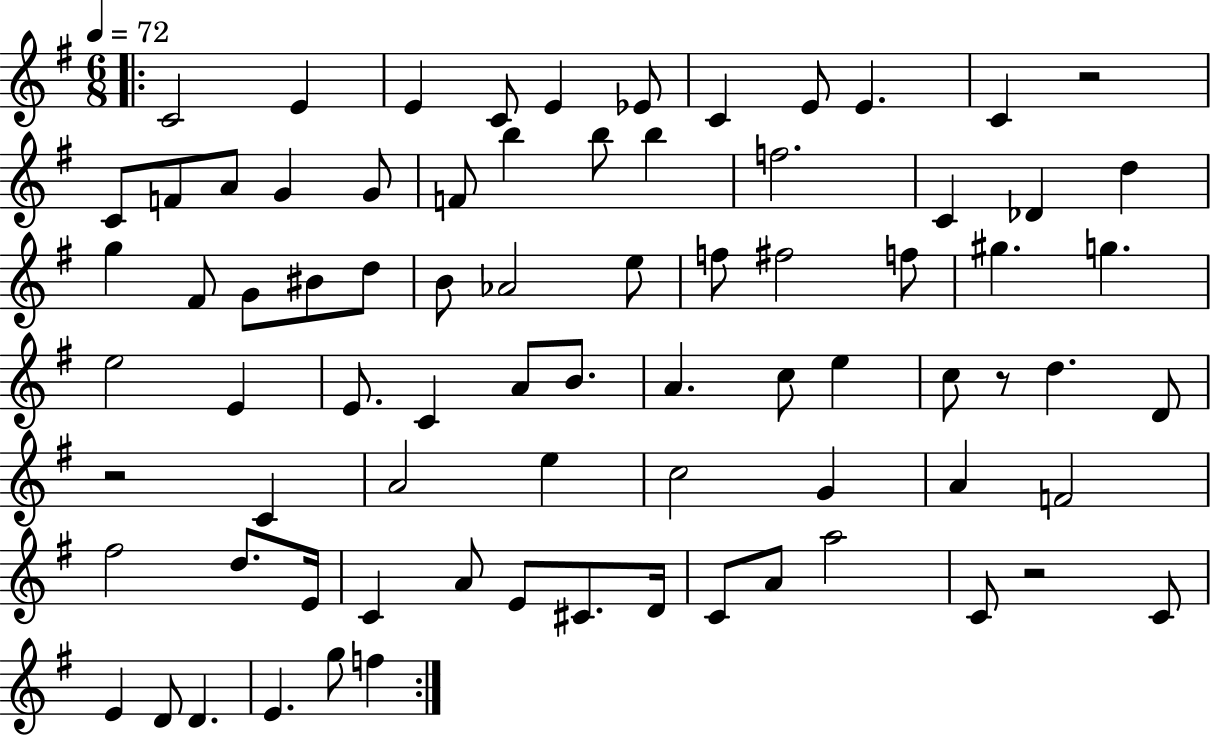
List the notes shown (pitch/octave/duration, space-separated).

C4/h E4/q E4/q C4/e E4/q Eb4/e C4/q E4/e E4/q. C4/q R/h C4/e F4/e A4/e G4/q G4/e F4/e B5/q B5/e B5/q F5/h. C4/q Db4/q D5/q G5/q F#4/e G4/e B#4/e D5/e B4/e Ab4/h E5/e F5/e F#5/h F5/e G#5/q. G5/q. E5/h E4/q E4/e. C4/q A4/e B4/e. A4/q. C5/e E5/q C5/e R/e D5/q. D4/e R/h C4/q A4/h E5/q C5/h G4/q A4/q F4/h F#5/h D5/e. E4/s C4/q A4/e E4/e C#4/e. D4/s C4/e A4/e A5/h C4/e R/h C4/e E4/q D4/e D4/q. E4/q. G5/e F5/q